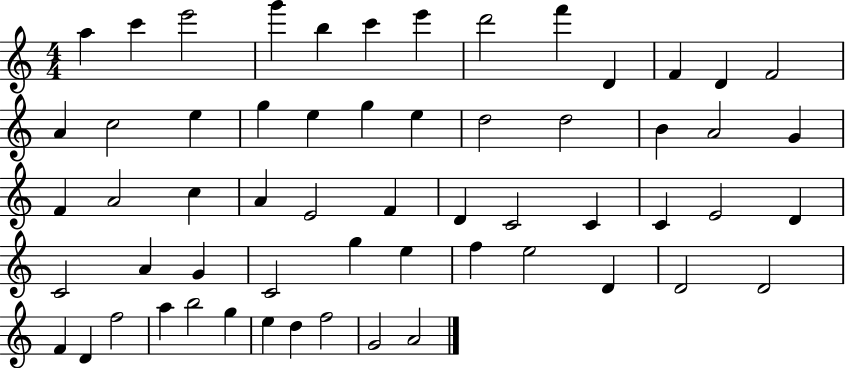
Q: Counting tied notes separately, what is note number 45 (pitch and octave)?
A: E5